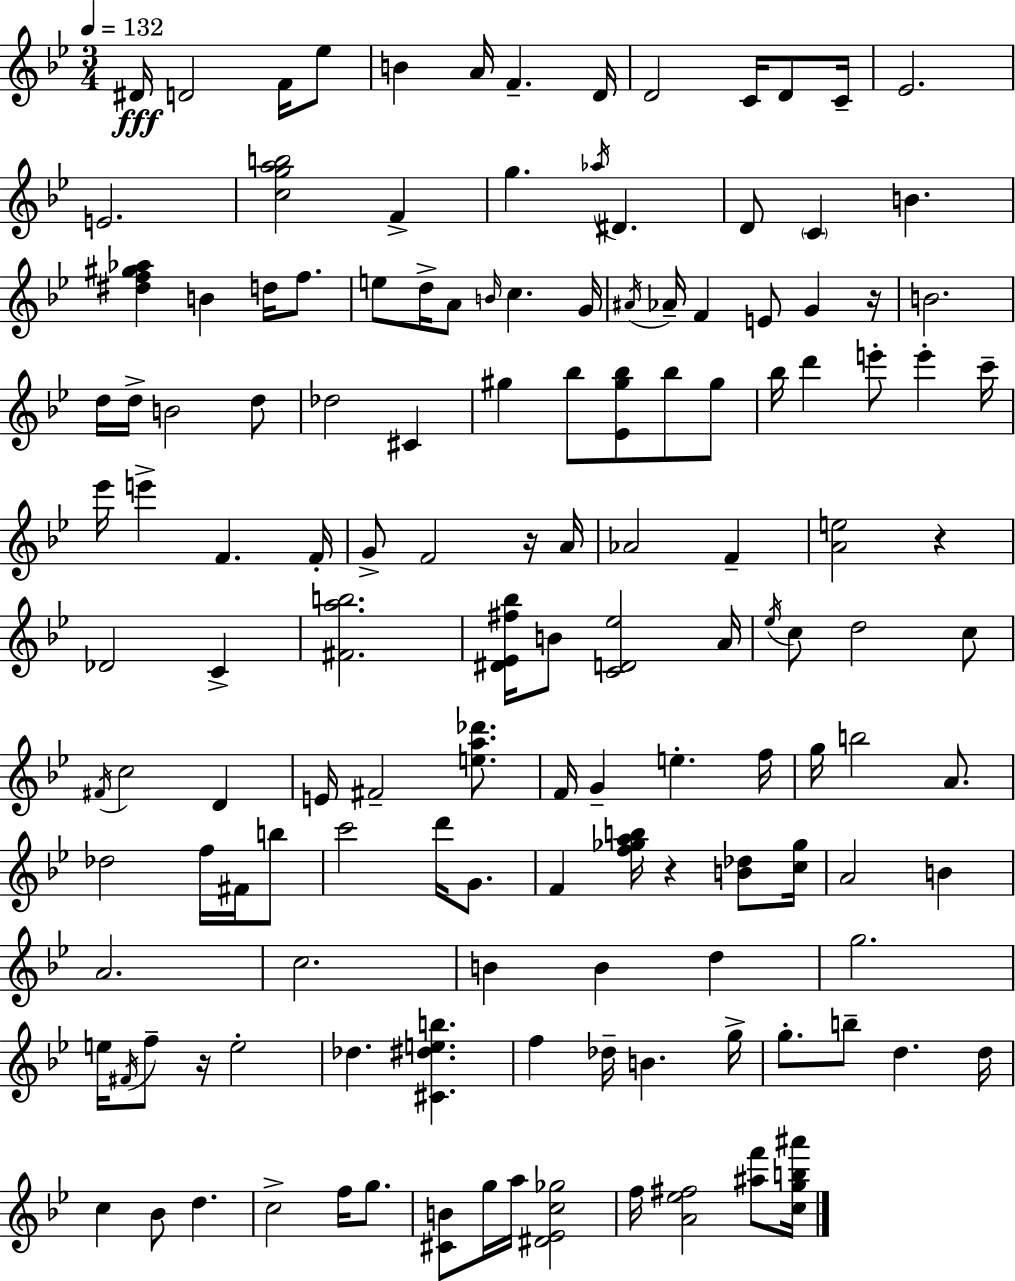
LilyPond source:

{
  \clef treble
  \numericTimeSignature
  \time 3/4
  \key bes \major
  \tempo 4 = 132
  dis'16\fff d'2 f'16 ees''8 | b'4 a'16 f'4.-- d'16 | d'2 c'16 d'8 c'16-- | ees'2. | \break e'2. | <c'' g'' a'' b''>2 f'4-> | g''4. \acciaccatura { aes''16 } dis'4. | d'8 \parenthesize c'4 b'4. | \break <dis'' f'' gis'' aes''>4 b'4 d''16 f''8. | e''8 d''16-> a'8 \grace { b'16 } c''4. g'16 | \acciaccatura { ais'16 } aes'16-- f'4 e'8 g'4 r16 | b'2. | \break d''16 d''16-> b'2 d''8 | des''2 cis'4 | gis''4 bes''8 <ees' gis'' bes''>8 bes''8 gis''8 | bes''16 d'''4 e'''8-. e'''4-. c'''16-- | \break ees'''16 e'''4-> f'4. f'16-. | g'8-> f'2 r16 a'16 | aes'2 f'4-- | <a' e''>2 r4 | \break des'2 c'4-> | <fis' a'' b''>2. | <dis' ees' fis'' bes''>16 b'8 <c' d' ees''>2 a'16 | \acciaccatura { ees''16 } c''8 d''2 c''8 | \break \acciaccatura { fis'16 } c''2 d'4 | e'16 fis'2-- <e'' a'' des'''>8. | f'16 g'4-- e''4.-. f''16 | g''16 b''2 a'8. | \break des''2 f''16 fis'16 b''8 | c'''2 d'''16 g'8. | f'4 <f'' ges'' a'' b''>16 r4 <b' des''>8 <c'' ges''>16 | a'2 b'4 | \break a'2. | c''2. | b'4 b'4 d''4 | g''2. | \break e''16 \acciaccatura { fis'16 } f''8-- r16 e''2-. | des''4. <cis' dis'' e'' b''>4. | f''4 des''16-- b'4. g''16-> | g''8.-. b''8-- d''4. d''16 | \break c''4 bes'8 d''4. | c''2-> f''16 g''8. | <cis' b'>8 g''16 a''16 <dis' ees' c'' ges''>2 | f''16 <a' ees'' fis''>2 <ais'' f'''>8 <c'' g'' b'' ais'''>16 | \break \bar "|."
}